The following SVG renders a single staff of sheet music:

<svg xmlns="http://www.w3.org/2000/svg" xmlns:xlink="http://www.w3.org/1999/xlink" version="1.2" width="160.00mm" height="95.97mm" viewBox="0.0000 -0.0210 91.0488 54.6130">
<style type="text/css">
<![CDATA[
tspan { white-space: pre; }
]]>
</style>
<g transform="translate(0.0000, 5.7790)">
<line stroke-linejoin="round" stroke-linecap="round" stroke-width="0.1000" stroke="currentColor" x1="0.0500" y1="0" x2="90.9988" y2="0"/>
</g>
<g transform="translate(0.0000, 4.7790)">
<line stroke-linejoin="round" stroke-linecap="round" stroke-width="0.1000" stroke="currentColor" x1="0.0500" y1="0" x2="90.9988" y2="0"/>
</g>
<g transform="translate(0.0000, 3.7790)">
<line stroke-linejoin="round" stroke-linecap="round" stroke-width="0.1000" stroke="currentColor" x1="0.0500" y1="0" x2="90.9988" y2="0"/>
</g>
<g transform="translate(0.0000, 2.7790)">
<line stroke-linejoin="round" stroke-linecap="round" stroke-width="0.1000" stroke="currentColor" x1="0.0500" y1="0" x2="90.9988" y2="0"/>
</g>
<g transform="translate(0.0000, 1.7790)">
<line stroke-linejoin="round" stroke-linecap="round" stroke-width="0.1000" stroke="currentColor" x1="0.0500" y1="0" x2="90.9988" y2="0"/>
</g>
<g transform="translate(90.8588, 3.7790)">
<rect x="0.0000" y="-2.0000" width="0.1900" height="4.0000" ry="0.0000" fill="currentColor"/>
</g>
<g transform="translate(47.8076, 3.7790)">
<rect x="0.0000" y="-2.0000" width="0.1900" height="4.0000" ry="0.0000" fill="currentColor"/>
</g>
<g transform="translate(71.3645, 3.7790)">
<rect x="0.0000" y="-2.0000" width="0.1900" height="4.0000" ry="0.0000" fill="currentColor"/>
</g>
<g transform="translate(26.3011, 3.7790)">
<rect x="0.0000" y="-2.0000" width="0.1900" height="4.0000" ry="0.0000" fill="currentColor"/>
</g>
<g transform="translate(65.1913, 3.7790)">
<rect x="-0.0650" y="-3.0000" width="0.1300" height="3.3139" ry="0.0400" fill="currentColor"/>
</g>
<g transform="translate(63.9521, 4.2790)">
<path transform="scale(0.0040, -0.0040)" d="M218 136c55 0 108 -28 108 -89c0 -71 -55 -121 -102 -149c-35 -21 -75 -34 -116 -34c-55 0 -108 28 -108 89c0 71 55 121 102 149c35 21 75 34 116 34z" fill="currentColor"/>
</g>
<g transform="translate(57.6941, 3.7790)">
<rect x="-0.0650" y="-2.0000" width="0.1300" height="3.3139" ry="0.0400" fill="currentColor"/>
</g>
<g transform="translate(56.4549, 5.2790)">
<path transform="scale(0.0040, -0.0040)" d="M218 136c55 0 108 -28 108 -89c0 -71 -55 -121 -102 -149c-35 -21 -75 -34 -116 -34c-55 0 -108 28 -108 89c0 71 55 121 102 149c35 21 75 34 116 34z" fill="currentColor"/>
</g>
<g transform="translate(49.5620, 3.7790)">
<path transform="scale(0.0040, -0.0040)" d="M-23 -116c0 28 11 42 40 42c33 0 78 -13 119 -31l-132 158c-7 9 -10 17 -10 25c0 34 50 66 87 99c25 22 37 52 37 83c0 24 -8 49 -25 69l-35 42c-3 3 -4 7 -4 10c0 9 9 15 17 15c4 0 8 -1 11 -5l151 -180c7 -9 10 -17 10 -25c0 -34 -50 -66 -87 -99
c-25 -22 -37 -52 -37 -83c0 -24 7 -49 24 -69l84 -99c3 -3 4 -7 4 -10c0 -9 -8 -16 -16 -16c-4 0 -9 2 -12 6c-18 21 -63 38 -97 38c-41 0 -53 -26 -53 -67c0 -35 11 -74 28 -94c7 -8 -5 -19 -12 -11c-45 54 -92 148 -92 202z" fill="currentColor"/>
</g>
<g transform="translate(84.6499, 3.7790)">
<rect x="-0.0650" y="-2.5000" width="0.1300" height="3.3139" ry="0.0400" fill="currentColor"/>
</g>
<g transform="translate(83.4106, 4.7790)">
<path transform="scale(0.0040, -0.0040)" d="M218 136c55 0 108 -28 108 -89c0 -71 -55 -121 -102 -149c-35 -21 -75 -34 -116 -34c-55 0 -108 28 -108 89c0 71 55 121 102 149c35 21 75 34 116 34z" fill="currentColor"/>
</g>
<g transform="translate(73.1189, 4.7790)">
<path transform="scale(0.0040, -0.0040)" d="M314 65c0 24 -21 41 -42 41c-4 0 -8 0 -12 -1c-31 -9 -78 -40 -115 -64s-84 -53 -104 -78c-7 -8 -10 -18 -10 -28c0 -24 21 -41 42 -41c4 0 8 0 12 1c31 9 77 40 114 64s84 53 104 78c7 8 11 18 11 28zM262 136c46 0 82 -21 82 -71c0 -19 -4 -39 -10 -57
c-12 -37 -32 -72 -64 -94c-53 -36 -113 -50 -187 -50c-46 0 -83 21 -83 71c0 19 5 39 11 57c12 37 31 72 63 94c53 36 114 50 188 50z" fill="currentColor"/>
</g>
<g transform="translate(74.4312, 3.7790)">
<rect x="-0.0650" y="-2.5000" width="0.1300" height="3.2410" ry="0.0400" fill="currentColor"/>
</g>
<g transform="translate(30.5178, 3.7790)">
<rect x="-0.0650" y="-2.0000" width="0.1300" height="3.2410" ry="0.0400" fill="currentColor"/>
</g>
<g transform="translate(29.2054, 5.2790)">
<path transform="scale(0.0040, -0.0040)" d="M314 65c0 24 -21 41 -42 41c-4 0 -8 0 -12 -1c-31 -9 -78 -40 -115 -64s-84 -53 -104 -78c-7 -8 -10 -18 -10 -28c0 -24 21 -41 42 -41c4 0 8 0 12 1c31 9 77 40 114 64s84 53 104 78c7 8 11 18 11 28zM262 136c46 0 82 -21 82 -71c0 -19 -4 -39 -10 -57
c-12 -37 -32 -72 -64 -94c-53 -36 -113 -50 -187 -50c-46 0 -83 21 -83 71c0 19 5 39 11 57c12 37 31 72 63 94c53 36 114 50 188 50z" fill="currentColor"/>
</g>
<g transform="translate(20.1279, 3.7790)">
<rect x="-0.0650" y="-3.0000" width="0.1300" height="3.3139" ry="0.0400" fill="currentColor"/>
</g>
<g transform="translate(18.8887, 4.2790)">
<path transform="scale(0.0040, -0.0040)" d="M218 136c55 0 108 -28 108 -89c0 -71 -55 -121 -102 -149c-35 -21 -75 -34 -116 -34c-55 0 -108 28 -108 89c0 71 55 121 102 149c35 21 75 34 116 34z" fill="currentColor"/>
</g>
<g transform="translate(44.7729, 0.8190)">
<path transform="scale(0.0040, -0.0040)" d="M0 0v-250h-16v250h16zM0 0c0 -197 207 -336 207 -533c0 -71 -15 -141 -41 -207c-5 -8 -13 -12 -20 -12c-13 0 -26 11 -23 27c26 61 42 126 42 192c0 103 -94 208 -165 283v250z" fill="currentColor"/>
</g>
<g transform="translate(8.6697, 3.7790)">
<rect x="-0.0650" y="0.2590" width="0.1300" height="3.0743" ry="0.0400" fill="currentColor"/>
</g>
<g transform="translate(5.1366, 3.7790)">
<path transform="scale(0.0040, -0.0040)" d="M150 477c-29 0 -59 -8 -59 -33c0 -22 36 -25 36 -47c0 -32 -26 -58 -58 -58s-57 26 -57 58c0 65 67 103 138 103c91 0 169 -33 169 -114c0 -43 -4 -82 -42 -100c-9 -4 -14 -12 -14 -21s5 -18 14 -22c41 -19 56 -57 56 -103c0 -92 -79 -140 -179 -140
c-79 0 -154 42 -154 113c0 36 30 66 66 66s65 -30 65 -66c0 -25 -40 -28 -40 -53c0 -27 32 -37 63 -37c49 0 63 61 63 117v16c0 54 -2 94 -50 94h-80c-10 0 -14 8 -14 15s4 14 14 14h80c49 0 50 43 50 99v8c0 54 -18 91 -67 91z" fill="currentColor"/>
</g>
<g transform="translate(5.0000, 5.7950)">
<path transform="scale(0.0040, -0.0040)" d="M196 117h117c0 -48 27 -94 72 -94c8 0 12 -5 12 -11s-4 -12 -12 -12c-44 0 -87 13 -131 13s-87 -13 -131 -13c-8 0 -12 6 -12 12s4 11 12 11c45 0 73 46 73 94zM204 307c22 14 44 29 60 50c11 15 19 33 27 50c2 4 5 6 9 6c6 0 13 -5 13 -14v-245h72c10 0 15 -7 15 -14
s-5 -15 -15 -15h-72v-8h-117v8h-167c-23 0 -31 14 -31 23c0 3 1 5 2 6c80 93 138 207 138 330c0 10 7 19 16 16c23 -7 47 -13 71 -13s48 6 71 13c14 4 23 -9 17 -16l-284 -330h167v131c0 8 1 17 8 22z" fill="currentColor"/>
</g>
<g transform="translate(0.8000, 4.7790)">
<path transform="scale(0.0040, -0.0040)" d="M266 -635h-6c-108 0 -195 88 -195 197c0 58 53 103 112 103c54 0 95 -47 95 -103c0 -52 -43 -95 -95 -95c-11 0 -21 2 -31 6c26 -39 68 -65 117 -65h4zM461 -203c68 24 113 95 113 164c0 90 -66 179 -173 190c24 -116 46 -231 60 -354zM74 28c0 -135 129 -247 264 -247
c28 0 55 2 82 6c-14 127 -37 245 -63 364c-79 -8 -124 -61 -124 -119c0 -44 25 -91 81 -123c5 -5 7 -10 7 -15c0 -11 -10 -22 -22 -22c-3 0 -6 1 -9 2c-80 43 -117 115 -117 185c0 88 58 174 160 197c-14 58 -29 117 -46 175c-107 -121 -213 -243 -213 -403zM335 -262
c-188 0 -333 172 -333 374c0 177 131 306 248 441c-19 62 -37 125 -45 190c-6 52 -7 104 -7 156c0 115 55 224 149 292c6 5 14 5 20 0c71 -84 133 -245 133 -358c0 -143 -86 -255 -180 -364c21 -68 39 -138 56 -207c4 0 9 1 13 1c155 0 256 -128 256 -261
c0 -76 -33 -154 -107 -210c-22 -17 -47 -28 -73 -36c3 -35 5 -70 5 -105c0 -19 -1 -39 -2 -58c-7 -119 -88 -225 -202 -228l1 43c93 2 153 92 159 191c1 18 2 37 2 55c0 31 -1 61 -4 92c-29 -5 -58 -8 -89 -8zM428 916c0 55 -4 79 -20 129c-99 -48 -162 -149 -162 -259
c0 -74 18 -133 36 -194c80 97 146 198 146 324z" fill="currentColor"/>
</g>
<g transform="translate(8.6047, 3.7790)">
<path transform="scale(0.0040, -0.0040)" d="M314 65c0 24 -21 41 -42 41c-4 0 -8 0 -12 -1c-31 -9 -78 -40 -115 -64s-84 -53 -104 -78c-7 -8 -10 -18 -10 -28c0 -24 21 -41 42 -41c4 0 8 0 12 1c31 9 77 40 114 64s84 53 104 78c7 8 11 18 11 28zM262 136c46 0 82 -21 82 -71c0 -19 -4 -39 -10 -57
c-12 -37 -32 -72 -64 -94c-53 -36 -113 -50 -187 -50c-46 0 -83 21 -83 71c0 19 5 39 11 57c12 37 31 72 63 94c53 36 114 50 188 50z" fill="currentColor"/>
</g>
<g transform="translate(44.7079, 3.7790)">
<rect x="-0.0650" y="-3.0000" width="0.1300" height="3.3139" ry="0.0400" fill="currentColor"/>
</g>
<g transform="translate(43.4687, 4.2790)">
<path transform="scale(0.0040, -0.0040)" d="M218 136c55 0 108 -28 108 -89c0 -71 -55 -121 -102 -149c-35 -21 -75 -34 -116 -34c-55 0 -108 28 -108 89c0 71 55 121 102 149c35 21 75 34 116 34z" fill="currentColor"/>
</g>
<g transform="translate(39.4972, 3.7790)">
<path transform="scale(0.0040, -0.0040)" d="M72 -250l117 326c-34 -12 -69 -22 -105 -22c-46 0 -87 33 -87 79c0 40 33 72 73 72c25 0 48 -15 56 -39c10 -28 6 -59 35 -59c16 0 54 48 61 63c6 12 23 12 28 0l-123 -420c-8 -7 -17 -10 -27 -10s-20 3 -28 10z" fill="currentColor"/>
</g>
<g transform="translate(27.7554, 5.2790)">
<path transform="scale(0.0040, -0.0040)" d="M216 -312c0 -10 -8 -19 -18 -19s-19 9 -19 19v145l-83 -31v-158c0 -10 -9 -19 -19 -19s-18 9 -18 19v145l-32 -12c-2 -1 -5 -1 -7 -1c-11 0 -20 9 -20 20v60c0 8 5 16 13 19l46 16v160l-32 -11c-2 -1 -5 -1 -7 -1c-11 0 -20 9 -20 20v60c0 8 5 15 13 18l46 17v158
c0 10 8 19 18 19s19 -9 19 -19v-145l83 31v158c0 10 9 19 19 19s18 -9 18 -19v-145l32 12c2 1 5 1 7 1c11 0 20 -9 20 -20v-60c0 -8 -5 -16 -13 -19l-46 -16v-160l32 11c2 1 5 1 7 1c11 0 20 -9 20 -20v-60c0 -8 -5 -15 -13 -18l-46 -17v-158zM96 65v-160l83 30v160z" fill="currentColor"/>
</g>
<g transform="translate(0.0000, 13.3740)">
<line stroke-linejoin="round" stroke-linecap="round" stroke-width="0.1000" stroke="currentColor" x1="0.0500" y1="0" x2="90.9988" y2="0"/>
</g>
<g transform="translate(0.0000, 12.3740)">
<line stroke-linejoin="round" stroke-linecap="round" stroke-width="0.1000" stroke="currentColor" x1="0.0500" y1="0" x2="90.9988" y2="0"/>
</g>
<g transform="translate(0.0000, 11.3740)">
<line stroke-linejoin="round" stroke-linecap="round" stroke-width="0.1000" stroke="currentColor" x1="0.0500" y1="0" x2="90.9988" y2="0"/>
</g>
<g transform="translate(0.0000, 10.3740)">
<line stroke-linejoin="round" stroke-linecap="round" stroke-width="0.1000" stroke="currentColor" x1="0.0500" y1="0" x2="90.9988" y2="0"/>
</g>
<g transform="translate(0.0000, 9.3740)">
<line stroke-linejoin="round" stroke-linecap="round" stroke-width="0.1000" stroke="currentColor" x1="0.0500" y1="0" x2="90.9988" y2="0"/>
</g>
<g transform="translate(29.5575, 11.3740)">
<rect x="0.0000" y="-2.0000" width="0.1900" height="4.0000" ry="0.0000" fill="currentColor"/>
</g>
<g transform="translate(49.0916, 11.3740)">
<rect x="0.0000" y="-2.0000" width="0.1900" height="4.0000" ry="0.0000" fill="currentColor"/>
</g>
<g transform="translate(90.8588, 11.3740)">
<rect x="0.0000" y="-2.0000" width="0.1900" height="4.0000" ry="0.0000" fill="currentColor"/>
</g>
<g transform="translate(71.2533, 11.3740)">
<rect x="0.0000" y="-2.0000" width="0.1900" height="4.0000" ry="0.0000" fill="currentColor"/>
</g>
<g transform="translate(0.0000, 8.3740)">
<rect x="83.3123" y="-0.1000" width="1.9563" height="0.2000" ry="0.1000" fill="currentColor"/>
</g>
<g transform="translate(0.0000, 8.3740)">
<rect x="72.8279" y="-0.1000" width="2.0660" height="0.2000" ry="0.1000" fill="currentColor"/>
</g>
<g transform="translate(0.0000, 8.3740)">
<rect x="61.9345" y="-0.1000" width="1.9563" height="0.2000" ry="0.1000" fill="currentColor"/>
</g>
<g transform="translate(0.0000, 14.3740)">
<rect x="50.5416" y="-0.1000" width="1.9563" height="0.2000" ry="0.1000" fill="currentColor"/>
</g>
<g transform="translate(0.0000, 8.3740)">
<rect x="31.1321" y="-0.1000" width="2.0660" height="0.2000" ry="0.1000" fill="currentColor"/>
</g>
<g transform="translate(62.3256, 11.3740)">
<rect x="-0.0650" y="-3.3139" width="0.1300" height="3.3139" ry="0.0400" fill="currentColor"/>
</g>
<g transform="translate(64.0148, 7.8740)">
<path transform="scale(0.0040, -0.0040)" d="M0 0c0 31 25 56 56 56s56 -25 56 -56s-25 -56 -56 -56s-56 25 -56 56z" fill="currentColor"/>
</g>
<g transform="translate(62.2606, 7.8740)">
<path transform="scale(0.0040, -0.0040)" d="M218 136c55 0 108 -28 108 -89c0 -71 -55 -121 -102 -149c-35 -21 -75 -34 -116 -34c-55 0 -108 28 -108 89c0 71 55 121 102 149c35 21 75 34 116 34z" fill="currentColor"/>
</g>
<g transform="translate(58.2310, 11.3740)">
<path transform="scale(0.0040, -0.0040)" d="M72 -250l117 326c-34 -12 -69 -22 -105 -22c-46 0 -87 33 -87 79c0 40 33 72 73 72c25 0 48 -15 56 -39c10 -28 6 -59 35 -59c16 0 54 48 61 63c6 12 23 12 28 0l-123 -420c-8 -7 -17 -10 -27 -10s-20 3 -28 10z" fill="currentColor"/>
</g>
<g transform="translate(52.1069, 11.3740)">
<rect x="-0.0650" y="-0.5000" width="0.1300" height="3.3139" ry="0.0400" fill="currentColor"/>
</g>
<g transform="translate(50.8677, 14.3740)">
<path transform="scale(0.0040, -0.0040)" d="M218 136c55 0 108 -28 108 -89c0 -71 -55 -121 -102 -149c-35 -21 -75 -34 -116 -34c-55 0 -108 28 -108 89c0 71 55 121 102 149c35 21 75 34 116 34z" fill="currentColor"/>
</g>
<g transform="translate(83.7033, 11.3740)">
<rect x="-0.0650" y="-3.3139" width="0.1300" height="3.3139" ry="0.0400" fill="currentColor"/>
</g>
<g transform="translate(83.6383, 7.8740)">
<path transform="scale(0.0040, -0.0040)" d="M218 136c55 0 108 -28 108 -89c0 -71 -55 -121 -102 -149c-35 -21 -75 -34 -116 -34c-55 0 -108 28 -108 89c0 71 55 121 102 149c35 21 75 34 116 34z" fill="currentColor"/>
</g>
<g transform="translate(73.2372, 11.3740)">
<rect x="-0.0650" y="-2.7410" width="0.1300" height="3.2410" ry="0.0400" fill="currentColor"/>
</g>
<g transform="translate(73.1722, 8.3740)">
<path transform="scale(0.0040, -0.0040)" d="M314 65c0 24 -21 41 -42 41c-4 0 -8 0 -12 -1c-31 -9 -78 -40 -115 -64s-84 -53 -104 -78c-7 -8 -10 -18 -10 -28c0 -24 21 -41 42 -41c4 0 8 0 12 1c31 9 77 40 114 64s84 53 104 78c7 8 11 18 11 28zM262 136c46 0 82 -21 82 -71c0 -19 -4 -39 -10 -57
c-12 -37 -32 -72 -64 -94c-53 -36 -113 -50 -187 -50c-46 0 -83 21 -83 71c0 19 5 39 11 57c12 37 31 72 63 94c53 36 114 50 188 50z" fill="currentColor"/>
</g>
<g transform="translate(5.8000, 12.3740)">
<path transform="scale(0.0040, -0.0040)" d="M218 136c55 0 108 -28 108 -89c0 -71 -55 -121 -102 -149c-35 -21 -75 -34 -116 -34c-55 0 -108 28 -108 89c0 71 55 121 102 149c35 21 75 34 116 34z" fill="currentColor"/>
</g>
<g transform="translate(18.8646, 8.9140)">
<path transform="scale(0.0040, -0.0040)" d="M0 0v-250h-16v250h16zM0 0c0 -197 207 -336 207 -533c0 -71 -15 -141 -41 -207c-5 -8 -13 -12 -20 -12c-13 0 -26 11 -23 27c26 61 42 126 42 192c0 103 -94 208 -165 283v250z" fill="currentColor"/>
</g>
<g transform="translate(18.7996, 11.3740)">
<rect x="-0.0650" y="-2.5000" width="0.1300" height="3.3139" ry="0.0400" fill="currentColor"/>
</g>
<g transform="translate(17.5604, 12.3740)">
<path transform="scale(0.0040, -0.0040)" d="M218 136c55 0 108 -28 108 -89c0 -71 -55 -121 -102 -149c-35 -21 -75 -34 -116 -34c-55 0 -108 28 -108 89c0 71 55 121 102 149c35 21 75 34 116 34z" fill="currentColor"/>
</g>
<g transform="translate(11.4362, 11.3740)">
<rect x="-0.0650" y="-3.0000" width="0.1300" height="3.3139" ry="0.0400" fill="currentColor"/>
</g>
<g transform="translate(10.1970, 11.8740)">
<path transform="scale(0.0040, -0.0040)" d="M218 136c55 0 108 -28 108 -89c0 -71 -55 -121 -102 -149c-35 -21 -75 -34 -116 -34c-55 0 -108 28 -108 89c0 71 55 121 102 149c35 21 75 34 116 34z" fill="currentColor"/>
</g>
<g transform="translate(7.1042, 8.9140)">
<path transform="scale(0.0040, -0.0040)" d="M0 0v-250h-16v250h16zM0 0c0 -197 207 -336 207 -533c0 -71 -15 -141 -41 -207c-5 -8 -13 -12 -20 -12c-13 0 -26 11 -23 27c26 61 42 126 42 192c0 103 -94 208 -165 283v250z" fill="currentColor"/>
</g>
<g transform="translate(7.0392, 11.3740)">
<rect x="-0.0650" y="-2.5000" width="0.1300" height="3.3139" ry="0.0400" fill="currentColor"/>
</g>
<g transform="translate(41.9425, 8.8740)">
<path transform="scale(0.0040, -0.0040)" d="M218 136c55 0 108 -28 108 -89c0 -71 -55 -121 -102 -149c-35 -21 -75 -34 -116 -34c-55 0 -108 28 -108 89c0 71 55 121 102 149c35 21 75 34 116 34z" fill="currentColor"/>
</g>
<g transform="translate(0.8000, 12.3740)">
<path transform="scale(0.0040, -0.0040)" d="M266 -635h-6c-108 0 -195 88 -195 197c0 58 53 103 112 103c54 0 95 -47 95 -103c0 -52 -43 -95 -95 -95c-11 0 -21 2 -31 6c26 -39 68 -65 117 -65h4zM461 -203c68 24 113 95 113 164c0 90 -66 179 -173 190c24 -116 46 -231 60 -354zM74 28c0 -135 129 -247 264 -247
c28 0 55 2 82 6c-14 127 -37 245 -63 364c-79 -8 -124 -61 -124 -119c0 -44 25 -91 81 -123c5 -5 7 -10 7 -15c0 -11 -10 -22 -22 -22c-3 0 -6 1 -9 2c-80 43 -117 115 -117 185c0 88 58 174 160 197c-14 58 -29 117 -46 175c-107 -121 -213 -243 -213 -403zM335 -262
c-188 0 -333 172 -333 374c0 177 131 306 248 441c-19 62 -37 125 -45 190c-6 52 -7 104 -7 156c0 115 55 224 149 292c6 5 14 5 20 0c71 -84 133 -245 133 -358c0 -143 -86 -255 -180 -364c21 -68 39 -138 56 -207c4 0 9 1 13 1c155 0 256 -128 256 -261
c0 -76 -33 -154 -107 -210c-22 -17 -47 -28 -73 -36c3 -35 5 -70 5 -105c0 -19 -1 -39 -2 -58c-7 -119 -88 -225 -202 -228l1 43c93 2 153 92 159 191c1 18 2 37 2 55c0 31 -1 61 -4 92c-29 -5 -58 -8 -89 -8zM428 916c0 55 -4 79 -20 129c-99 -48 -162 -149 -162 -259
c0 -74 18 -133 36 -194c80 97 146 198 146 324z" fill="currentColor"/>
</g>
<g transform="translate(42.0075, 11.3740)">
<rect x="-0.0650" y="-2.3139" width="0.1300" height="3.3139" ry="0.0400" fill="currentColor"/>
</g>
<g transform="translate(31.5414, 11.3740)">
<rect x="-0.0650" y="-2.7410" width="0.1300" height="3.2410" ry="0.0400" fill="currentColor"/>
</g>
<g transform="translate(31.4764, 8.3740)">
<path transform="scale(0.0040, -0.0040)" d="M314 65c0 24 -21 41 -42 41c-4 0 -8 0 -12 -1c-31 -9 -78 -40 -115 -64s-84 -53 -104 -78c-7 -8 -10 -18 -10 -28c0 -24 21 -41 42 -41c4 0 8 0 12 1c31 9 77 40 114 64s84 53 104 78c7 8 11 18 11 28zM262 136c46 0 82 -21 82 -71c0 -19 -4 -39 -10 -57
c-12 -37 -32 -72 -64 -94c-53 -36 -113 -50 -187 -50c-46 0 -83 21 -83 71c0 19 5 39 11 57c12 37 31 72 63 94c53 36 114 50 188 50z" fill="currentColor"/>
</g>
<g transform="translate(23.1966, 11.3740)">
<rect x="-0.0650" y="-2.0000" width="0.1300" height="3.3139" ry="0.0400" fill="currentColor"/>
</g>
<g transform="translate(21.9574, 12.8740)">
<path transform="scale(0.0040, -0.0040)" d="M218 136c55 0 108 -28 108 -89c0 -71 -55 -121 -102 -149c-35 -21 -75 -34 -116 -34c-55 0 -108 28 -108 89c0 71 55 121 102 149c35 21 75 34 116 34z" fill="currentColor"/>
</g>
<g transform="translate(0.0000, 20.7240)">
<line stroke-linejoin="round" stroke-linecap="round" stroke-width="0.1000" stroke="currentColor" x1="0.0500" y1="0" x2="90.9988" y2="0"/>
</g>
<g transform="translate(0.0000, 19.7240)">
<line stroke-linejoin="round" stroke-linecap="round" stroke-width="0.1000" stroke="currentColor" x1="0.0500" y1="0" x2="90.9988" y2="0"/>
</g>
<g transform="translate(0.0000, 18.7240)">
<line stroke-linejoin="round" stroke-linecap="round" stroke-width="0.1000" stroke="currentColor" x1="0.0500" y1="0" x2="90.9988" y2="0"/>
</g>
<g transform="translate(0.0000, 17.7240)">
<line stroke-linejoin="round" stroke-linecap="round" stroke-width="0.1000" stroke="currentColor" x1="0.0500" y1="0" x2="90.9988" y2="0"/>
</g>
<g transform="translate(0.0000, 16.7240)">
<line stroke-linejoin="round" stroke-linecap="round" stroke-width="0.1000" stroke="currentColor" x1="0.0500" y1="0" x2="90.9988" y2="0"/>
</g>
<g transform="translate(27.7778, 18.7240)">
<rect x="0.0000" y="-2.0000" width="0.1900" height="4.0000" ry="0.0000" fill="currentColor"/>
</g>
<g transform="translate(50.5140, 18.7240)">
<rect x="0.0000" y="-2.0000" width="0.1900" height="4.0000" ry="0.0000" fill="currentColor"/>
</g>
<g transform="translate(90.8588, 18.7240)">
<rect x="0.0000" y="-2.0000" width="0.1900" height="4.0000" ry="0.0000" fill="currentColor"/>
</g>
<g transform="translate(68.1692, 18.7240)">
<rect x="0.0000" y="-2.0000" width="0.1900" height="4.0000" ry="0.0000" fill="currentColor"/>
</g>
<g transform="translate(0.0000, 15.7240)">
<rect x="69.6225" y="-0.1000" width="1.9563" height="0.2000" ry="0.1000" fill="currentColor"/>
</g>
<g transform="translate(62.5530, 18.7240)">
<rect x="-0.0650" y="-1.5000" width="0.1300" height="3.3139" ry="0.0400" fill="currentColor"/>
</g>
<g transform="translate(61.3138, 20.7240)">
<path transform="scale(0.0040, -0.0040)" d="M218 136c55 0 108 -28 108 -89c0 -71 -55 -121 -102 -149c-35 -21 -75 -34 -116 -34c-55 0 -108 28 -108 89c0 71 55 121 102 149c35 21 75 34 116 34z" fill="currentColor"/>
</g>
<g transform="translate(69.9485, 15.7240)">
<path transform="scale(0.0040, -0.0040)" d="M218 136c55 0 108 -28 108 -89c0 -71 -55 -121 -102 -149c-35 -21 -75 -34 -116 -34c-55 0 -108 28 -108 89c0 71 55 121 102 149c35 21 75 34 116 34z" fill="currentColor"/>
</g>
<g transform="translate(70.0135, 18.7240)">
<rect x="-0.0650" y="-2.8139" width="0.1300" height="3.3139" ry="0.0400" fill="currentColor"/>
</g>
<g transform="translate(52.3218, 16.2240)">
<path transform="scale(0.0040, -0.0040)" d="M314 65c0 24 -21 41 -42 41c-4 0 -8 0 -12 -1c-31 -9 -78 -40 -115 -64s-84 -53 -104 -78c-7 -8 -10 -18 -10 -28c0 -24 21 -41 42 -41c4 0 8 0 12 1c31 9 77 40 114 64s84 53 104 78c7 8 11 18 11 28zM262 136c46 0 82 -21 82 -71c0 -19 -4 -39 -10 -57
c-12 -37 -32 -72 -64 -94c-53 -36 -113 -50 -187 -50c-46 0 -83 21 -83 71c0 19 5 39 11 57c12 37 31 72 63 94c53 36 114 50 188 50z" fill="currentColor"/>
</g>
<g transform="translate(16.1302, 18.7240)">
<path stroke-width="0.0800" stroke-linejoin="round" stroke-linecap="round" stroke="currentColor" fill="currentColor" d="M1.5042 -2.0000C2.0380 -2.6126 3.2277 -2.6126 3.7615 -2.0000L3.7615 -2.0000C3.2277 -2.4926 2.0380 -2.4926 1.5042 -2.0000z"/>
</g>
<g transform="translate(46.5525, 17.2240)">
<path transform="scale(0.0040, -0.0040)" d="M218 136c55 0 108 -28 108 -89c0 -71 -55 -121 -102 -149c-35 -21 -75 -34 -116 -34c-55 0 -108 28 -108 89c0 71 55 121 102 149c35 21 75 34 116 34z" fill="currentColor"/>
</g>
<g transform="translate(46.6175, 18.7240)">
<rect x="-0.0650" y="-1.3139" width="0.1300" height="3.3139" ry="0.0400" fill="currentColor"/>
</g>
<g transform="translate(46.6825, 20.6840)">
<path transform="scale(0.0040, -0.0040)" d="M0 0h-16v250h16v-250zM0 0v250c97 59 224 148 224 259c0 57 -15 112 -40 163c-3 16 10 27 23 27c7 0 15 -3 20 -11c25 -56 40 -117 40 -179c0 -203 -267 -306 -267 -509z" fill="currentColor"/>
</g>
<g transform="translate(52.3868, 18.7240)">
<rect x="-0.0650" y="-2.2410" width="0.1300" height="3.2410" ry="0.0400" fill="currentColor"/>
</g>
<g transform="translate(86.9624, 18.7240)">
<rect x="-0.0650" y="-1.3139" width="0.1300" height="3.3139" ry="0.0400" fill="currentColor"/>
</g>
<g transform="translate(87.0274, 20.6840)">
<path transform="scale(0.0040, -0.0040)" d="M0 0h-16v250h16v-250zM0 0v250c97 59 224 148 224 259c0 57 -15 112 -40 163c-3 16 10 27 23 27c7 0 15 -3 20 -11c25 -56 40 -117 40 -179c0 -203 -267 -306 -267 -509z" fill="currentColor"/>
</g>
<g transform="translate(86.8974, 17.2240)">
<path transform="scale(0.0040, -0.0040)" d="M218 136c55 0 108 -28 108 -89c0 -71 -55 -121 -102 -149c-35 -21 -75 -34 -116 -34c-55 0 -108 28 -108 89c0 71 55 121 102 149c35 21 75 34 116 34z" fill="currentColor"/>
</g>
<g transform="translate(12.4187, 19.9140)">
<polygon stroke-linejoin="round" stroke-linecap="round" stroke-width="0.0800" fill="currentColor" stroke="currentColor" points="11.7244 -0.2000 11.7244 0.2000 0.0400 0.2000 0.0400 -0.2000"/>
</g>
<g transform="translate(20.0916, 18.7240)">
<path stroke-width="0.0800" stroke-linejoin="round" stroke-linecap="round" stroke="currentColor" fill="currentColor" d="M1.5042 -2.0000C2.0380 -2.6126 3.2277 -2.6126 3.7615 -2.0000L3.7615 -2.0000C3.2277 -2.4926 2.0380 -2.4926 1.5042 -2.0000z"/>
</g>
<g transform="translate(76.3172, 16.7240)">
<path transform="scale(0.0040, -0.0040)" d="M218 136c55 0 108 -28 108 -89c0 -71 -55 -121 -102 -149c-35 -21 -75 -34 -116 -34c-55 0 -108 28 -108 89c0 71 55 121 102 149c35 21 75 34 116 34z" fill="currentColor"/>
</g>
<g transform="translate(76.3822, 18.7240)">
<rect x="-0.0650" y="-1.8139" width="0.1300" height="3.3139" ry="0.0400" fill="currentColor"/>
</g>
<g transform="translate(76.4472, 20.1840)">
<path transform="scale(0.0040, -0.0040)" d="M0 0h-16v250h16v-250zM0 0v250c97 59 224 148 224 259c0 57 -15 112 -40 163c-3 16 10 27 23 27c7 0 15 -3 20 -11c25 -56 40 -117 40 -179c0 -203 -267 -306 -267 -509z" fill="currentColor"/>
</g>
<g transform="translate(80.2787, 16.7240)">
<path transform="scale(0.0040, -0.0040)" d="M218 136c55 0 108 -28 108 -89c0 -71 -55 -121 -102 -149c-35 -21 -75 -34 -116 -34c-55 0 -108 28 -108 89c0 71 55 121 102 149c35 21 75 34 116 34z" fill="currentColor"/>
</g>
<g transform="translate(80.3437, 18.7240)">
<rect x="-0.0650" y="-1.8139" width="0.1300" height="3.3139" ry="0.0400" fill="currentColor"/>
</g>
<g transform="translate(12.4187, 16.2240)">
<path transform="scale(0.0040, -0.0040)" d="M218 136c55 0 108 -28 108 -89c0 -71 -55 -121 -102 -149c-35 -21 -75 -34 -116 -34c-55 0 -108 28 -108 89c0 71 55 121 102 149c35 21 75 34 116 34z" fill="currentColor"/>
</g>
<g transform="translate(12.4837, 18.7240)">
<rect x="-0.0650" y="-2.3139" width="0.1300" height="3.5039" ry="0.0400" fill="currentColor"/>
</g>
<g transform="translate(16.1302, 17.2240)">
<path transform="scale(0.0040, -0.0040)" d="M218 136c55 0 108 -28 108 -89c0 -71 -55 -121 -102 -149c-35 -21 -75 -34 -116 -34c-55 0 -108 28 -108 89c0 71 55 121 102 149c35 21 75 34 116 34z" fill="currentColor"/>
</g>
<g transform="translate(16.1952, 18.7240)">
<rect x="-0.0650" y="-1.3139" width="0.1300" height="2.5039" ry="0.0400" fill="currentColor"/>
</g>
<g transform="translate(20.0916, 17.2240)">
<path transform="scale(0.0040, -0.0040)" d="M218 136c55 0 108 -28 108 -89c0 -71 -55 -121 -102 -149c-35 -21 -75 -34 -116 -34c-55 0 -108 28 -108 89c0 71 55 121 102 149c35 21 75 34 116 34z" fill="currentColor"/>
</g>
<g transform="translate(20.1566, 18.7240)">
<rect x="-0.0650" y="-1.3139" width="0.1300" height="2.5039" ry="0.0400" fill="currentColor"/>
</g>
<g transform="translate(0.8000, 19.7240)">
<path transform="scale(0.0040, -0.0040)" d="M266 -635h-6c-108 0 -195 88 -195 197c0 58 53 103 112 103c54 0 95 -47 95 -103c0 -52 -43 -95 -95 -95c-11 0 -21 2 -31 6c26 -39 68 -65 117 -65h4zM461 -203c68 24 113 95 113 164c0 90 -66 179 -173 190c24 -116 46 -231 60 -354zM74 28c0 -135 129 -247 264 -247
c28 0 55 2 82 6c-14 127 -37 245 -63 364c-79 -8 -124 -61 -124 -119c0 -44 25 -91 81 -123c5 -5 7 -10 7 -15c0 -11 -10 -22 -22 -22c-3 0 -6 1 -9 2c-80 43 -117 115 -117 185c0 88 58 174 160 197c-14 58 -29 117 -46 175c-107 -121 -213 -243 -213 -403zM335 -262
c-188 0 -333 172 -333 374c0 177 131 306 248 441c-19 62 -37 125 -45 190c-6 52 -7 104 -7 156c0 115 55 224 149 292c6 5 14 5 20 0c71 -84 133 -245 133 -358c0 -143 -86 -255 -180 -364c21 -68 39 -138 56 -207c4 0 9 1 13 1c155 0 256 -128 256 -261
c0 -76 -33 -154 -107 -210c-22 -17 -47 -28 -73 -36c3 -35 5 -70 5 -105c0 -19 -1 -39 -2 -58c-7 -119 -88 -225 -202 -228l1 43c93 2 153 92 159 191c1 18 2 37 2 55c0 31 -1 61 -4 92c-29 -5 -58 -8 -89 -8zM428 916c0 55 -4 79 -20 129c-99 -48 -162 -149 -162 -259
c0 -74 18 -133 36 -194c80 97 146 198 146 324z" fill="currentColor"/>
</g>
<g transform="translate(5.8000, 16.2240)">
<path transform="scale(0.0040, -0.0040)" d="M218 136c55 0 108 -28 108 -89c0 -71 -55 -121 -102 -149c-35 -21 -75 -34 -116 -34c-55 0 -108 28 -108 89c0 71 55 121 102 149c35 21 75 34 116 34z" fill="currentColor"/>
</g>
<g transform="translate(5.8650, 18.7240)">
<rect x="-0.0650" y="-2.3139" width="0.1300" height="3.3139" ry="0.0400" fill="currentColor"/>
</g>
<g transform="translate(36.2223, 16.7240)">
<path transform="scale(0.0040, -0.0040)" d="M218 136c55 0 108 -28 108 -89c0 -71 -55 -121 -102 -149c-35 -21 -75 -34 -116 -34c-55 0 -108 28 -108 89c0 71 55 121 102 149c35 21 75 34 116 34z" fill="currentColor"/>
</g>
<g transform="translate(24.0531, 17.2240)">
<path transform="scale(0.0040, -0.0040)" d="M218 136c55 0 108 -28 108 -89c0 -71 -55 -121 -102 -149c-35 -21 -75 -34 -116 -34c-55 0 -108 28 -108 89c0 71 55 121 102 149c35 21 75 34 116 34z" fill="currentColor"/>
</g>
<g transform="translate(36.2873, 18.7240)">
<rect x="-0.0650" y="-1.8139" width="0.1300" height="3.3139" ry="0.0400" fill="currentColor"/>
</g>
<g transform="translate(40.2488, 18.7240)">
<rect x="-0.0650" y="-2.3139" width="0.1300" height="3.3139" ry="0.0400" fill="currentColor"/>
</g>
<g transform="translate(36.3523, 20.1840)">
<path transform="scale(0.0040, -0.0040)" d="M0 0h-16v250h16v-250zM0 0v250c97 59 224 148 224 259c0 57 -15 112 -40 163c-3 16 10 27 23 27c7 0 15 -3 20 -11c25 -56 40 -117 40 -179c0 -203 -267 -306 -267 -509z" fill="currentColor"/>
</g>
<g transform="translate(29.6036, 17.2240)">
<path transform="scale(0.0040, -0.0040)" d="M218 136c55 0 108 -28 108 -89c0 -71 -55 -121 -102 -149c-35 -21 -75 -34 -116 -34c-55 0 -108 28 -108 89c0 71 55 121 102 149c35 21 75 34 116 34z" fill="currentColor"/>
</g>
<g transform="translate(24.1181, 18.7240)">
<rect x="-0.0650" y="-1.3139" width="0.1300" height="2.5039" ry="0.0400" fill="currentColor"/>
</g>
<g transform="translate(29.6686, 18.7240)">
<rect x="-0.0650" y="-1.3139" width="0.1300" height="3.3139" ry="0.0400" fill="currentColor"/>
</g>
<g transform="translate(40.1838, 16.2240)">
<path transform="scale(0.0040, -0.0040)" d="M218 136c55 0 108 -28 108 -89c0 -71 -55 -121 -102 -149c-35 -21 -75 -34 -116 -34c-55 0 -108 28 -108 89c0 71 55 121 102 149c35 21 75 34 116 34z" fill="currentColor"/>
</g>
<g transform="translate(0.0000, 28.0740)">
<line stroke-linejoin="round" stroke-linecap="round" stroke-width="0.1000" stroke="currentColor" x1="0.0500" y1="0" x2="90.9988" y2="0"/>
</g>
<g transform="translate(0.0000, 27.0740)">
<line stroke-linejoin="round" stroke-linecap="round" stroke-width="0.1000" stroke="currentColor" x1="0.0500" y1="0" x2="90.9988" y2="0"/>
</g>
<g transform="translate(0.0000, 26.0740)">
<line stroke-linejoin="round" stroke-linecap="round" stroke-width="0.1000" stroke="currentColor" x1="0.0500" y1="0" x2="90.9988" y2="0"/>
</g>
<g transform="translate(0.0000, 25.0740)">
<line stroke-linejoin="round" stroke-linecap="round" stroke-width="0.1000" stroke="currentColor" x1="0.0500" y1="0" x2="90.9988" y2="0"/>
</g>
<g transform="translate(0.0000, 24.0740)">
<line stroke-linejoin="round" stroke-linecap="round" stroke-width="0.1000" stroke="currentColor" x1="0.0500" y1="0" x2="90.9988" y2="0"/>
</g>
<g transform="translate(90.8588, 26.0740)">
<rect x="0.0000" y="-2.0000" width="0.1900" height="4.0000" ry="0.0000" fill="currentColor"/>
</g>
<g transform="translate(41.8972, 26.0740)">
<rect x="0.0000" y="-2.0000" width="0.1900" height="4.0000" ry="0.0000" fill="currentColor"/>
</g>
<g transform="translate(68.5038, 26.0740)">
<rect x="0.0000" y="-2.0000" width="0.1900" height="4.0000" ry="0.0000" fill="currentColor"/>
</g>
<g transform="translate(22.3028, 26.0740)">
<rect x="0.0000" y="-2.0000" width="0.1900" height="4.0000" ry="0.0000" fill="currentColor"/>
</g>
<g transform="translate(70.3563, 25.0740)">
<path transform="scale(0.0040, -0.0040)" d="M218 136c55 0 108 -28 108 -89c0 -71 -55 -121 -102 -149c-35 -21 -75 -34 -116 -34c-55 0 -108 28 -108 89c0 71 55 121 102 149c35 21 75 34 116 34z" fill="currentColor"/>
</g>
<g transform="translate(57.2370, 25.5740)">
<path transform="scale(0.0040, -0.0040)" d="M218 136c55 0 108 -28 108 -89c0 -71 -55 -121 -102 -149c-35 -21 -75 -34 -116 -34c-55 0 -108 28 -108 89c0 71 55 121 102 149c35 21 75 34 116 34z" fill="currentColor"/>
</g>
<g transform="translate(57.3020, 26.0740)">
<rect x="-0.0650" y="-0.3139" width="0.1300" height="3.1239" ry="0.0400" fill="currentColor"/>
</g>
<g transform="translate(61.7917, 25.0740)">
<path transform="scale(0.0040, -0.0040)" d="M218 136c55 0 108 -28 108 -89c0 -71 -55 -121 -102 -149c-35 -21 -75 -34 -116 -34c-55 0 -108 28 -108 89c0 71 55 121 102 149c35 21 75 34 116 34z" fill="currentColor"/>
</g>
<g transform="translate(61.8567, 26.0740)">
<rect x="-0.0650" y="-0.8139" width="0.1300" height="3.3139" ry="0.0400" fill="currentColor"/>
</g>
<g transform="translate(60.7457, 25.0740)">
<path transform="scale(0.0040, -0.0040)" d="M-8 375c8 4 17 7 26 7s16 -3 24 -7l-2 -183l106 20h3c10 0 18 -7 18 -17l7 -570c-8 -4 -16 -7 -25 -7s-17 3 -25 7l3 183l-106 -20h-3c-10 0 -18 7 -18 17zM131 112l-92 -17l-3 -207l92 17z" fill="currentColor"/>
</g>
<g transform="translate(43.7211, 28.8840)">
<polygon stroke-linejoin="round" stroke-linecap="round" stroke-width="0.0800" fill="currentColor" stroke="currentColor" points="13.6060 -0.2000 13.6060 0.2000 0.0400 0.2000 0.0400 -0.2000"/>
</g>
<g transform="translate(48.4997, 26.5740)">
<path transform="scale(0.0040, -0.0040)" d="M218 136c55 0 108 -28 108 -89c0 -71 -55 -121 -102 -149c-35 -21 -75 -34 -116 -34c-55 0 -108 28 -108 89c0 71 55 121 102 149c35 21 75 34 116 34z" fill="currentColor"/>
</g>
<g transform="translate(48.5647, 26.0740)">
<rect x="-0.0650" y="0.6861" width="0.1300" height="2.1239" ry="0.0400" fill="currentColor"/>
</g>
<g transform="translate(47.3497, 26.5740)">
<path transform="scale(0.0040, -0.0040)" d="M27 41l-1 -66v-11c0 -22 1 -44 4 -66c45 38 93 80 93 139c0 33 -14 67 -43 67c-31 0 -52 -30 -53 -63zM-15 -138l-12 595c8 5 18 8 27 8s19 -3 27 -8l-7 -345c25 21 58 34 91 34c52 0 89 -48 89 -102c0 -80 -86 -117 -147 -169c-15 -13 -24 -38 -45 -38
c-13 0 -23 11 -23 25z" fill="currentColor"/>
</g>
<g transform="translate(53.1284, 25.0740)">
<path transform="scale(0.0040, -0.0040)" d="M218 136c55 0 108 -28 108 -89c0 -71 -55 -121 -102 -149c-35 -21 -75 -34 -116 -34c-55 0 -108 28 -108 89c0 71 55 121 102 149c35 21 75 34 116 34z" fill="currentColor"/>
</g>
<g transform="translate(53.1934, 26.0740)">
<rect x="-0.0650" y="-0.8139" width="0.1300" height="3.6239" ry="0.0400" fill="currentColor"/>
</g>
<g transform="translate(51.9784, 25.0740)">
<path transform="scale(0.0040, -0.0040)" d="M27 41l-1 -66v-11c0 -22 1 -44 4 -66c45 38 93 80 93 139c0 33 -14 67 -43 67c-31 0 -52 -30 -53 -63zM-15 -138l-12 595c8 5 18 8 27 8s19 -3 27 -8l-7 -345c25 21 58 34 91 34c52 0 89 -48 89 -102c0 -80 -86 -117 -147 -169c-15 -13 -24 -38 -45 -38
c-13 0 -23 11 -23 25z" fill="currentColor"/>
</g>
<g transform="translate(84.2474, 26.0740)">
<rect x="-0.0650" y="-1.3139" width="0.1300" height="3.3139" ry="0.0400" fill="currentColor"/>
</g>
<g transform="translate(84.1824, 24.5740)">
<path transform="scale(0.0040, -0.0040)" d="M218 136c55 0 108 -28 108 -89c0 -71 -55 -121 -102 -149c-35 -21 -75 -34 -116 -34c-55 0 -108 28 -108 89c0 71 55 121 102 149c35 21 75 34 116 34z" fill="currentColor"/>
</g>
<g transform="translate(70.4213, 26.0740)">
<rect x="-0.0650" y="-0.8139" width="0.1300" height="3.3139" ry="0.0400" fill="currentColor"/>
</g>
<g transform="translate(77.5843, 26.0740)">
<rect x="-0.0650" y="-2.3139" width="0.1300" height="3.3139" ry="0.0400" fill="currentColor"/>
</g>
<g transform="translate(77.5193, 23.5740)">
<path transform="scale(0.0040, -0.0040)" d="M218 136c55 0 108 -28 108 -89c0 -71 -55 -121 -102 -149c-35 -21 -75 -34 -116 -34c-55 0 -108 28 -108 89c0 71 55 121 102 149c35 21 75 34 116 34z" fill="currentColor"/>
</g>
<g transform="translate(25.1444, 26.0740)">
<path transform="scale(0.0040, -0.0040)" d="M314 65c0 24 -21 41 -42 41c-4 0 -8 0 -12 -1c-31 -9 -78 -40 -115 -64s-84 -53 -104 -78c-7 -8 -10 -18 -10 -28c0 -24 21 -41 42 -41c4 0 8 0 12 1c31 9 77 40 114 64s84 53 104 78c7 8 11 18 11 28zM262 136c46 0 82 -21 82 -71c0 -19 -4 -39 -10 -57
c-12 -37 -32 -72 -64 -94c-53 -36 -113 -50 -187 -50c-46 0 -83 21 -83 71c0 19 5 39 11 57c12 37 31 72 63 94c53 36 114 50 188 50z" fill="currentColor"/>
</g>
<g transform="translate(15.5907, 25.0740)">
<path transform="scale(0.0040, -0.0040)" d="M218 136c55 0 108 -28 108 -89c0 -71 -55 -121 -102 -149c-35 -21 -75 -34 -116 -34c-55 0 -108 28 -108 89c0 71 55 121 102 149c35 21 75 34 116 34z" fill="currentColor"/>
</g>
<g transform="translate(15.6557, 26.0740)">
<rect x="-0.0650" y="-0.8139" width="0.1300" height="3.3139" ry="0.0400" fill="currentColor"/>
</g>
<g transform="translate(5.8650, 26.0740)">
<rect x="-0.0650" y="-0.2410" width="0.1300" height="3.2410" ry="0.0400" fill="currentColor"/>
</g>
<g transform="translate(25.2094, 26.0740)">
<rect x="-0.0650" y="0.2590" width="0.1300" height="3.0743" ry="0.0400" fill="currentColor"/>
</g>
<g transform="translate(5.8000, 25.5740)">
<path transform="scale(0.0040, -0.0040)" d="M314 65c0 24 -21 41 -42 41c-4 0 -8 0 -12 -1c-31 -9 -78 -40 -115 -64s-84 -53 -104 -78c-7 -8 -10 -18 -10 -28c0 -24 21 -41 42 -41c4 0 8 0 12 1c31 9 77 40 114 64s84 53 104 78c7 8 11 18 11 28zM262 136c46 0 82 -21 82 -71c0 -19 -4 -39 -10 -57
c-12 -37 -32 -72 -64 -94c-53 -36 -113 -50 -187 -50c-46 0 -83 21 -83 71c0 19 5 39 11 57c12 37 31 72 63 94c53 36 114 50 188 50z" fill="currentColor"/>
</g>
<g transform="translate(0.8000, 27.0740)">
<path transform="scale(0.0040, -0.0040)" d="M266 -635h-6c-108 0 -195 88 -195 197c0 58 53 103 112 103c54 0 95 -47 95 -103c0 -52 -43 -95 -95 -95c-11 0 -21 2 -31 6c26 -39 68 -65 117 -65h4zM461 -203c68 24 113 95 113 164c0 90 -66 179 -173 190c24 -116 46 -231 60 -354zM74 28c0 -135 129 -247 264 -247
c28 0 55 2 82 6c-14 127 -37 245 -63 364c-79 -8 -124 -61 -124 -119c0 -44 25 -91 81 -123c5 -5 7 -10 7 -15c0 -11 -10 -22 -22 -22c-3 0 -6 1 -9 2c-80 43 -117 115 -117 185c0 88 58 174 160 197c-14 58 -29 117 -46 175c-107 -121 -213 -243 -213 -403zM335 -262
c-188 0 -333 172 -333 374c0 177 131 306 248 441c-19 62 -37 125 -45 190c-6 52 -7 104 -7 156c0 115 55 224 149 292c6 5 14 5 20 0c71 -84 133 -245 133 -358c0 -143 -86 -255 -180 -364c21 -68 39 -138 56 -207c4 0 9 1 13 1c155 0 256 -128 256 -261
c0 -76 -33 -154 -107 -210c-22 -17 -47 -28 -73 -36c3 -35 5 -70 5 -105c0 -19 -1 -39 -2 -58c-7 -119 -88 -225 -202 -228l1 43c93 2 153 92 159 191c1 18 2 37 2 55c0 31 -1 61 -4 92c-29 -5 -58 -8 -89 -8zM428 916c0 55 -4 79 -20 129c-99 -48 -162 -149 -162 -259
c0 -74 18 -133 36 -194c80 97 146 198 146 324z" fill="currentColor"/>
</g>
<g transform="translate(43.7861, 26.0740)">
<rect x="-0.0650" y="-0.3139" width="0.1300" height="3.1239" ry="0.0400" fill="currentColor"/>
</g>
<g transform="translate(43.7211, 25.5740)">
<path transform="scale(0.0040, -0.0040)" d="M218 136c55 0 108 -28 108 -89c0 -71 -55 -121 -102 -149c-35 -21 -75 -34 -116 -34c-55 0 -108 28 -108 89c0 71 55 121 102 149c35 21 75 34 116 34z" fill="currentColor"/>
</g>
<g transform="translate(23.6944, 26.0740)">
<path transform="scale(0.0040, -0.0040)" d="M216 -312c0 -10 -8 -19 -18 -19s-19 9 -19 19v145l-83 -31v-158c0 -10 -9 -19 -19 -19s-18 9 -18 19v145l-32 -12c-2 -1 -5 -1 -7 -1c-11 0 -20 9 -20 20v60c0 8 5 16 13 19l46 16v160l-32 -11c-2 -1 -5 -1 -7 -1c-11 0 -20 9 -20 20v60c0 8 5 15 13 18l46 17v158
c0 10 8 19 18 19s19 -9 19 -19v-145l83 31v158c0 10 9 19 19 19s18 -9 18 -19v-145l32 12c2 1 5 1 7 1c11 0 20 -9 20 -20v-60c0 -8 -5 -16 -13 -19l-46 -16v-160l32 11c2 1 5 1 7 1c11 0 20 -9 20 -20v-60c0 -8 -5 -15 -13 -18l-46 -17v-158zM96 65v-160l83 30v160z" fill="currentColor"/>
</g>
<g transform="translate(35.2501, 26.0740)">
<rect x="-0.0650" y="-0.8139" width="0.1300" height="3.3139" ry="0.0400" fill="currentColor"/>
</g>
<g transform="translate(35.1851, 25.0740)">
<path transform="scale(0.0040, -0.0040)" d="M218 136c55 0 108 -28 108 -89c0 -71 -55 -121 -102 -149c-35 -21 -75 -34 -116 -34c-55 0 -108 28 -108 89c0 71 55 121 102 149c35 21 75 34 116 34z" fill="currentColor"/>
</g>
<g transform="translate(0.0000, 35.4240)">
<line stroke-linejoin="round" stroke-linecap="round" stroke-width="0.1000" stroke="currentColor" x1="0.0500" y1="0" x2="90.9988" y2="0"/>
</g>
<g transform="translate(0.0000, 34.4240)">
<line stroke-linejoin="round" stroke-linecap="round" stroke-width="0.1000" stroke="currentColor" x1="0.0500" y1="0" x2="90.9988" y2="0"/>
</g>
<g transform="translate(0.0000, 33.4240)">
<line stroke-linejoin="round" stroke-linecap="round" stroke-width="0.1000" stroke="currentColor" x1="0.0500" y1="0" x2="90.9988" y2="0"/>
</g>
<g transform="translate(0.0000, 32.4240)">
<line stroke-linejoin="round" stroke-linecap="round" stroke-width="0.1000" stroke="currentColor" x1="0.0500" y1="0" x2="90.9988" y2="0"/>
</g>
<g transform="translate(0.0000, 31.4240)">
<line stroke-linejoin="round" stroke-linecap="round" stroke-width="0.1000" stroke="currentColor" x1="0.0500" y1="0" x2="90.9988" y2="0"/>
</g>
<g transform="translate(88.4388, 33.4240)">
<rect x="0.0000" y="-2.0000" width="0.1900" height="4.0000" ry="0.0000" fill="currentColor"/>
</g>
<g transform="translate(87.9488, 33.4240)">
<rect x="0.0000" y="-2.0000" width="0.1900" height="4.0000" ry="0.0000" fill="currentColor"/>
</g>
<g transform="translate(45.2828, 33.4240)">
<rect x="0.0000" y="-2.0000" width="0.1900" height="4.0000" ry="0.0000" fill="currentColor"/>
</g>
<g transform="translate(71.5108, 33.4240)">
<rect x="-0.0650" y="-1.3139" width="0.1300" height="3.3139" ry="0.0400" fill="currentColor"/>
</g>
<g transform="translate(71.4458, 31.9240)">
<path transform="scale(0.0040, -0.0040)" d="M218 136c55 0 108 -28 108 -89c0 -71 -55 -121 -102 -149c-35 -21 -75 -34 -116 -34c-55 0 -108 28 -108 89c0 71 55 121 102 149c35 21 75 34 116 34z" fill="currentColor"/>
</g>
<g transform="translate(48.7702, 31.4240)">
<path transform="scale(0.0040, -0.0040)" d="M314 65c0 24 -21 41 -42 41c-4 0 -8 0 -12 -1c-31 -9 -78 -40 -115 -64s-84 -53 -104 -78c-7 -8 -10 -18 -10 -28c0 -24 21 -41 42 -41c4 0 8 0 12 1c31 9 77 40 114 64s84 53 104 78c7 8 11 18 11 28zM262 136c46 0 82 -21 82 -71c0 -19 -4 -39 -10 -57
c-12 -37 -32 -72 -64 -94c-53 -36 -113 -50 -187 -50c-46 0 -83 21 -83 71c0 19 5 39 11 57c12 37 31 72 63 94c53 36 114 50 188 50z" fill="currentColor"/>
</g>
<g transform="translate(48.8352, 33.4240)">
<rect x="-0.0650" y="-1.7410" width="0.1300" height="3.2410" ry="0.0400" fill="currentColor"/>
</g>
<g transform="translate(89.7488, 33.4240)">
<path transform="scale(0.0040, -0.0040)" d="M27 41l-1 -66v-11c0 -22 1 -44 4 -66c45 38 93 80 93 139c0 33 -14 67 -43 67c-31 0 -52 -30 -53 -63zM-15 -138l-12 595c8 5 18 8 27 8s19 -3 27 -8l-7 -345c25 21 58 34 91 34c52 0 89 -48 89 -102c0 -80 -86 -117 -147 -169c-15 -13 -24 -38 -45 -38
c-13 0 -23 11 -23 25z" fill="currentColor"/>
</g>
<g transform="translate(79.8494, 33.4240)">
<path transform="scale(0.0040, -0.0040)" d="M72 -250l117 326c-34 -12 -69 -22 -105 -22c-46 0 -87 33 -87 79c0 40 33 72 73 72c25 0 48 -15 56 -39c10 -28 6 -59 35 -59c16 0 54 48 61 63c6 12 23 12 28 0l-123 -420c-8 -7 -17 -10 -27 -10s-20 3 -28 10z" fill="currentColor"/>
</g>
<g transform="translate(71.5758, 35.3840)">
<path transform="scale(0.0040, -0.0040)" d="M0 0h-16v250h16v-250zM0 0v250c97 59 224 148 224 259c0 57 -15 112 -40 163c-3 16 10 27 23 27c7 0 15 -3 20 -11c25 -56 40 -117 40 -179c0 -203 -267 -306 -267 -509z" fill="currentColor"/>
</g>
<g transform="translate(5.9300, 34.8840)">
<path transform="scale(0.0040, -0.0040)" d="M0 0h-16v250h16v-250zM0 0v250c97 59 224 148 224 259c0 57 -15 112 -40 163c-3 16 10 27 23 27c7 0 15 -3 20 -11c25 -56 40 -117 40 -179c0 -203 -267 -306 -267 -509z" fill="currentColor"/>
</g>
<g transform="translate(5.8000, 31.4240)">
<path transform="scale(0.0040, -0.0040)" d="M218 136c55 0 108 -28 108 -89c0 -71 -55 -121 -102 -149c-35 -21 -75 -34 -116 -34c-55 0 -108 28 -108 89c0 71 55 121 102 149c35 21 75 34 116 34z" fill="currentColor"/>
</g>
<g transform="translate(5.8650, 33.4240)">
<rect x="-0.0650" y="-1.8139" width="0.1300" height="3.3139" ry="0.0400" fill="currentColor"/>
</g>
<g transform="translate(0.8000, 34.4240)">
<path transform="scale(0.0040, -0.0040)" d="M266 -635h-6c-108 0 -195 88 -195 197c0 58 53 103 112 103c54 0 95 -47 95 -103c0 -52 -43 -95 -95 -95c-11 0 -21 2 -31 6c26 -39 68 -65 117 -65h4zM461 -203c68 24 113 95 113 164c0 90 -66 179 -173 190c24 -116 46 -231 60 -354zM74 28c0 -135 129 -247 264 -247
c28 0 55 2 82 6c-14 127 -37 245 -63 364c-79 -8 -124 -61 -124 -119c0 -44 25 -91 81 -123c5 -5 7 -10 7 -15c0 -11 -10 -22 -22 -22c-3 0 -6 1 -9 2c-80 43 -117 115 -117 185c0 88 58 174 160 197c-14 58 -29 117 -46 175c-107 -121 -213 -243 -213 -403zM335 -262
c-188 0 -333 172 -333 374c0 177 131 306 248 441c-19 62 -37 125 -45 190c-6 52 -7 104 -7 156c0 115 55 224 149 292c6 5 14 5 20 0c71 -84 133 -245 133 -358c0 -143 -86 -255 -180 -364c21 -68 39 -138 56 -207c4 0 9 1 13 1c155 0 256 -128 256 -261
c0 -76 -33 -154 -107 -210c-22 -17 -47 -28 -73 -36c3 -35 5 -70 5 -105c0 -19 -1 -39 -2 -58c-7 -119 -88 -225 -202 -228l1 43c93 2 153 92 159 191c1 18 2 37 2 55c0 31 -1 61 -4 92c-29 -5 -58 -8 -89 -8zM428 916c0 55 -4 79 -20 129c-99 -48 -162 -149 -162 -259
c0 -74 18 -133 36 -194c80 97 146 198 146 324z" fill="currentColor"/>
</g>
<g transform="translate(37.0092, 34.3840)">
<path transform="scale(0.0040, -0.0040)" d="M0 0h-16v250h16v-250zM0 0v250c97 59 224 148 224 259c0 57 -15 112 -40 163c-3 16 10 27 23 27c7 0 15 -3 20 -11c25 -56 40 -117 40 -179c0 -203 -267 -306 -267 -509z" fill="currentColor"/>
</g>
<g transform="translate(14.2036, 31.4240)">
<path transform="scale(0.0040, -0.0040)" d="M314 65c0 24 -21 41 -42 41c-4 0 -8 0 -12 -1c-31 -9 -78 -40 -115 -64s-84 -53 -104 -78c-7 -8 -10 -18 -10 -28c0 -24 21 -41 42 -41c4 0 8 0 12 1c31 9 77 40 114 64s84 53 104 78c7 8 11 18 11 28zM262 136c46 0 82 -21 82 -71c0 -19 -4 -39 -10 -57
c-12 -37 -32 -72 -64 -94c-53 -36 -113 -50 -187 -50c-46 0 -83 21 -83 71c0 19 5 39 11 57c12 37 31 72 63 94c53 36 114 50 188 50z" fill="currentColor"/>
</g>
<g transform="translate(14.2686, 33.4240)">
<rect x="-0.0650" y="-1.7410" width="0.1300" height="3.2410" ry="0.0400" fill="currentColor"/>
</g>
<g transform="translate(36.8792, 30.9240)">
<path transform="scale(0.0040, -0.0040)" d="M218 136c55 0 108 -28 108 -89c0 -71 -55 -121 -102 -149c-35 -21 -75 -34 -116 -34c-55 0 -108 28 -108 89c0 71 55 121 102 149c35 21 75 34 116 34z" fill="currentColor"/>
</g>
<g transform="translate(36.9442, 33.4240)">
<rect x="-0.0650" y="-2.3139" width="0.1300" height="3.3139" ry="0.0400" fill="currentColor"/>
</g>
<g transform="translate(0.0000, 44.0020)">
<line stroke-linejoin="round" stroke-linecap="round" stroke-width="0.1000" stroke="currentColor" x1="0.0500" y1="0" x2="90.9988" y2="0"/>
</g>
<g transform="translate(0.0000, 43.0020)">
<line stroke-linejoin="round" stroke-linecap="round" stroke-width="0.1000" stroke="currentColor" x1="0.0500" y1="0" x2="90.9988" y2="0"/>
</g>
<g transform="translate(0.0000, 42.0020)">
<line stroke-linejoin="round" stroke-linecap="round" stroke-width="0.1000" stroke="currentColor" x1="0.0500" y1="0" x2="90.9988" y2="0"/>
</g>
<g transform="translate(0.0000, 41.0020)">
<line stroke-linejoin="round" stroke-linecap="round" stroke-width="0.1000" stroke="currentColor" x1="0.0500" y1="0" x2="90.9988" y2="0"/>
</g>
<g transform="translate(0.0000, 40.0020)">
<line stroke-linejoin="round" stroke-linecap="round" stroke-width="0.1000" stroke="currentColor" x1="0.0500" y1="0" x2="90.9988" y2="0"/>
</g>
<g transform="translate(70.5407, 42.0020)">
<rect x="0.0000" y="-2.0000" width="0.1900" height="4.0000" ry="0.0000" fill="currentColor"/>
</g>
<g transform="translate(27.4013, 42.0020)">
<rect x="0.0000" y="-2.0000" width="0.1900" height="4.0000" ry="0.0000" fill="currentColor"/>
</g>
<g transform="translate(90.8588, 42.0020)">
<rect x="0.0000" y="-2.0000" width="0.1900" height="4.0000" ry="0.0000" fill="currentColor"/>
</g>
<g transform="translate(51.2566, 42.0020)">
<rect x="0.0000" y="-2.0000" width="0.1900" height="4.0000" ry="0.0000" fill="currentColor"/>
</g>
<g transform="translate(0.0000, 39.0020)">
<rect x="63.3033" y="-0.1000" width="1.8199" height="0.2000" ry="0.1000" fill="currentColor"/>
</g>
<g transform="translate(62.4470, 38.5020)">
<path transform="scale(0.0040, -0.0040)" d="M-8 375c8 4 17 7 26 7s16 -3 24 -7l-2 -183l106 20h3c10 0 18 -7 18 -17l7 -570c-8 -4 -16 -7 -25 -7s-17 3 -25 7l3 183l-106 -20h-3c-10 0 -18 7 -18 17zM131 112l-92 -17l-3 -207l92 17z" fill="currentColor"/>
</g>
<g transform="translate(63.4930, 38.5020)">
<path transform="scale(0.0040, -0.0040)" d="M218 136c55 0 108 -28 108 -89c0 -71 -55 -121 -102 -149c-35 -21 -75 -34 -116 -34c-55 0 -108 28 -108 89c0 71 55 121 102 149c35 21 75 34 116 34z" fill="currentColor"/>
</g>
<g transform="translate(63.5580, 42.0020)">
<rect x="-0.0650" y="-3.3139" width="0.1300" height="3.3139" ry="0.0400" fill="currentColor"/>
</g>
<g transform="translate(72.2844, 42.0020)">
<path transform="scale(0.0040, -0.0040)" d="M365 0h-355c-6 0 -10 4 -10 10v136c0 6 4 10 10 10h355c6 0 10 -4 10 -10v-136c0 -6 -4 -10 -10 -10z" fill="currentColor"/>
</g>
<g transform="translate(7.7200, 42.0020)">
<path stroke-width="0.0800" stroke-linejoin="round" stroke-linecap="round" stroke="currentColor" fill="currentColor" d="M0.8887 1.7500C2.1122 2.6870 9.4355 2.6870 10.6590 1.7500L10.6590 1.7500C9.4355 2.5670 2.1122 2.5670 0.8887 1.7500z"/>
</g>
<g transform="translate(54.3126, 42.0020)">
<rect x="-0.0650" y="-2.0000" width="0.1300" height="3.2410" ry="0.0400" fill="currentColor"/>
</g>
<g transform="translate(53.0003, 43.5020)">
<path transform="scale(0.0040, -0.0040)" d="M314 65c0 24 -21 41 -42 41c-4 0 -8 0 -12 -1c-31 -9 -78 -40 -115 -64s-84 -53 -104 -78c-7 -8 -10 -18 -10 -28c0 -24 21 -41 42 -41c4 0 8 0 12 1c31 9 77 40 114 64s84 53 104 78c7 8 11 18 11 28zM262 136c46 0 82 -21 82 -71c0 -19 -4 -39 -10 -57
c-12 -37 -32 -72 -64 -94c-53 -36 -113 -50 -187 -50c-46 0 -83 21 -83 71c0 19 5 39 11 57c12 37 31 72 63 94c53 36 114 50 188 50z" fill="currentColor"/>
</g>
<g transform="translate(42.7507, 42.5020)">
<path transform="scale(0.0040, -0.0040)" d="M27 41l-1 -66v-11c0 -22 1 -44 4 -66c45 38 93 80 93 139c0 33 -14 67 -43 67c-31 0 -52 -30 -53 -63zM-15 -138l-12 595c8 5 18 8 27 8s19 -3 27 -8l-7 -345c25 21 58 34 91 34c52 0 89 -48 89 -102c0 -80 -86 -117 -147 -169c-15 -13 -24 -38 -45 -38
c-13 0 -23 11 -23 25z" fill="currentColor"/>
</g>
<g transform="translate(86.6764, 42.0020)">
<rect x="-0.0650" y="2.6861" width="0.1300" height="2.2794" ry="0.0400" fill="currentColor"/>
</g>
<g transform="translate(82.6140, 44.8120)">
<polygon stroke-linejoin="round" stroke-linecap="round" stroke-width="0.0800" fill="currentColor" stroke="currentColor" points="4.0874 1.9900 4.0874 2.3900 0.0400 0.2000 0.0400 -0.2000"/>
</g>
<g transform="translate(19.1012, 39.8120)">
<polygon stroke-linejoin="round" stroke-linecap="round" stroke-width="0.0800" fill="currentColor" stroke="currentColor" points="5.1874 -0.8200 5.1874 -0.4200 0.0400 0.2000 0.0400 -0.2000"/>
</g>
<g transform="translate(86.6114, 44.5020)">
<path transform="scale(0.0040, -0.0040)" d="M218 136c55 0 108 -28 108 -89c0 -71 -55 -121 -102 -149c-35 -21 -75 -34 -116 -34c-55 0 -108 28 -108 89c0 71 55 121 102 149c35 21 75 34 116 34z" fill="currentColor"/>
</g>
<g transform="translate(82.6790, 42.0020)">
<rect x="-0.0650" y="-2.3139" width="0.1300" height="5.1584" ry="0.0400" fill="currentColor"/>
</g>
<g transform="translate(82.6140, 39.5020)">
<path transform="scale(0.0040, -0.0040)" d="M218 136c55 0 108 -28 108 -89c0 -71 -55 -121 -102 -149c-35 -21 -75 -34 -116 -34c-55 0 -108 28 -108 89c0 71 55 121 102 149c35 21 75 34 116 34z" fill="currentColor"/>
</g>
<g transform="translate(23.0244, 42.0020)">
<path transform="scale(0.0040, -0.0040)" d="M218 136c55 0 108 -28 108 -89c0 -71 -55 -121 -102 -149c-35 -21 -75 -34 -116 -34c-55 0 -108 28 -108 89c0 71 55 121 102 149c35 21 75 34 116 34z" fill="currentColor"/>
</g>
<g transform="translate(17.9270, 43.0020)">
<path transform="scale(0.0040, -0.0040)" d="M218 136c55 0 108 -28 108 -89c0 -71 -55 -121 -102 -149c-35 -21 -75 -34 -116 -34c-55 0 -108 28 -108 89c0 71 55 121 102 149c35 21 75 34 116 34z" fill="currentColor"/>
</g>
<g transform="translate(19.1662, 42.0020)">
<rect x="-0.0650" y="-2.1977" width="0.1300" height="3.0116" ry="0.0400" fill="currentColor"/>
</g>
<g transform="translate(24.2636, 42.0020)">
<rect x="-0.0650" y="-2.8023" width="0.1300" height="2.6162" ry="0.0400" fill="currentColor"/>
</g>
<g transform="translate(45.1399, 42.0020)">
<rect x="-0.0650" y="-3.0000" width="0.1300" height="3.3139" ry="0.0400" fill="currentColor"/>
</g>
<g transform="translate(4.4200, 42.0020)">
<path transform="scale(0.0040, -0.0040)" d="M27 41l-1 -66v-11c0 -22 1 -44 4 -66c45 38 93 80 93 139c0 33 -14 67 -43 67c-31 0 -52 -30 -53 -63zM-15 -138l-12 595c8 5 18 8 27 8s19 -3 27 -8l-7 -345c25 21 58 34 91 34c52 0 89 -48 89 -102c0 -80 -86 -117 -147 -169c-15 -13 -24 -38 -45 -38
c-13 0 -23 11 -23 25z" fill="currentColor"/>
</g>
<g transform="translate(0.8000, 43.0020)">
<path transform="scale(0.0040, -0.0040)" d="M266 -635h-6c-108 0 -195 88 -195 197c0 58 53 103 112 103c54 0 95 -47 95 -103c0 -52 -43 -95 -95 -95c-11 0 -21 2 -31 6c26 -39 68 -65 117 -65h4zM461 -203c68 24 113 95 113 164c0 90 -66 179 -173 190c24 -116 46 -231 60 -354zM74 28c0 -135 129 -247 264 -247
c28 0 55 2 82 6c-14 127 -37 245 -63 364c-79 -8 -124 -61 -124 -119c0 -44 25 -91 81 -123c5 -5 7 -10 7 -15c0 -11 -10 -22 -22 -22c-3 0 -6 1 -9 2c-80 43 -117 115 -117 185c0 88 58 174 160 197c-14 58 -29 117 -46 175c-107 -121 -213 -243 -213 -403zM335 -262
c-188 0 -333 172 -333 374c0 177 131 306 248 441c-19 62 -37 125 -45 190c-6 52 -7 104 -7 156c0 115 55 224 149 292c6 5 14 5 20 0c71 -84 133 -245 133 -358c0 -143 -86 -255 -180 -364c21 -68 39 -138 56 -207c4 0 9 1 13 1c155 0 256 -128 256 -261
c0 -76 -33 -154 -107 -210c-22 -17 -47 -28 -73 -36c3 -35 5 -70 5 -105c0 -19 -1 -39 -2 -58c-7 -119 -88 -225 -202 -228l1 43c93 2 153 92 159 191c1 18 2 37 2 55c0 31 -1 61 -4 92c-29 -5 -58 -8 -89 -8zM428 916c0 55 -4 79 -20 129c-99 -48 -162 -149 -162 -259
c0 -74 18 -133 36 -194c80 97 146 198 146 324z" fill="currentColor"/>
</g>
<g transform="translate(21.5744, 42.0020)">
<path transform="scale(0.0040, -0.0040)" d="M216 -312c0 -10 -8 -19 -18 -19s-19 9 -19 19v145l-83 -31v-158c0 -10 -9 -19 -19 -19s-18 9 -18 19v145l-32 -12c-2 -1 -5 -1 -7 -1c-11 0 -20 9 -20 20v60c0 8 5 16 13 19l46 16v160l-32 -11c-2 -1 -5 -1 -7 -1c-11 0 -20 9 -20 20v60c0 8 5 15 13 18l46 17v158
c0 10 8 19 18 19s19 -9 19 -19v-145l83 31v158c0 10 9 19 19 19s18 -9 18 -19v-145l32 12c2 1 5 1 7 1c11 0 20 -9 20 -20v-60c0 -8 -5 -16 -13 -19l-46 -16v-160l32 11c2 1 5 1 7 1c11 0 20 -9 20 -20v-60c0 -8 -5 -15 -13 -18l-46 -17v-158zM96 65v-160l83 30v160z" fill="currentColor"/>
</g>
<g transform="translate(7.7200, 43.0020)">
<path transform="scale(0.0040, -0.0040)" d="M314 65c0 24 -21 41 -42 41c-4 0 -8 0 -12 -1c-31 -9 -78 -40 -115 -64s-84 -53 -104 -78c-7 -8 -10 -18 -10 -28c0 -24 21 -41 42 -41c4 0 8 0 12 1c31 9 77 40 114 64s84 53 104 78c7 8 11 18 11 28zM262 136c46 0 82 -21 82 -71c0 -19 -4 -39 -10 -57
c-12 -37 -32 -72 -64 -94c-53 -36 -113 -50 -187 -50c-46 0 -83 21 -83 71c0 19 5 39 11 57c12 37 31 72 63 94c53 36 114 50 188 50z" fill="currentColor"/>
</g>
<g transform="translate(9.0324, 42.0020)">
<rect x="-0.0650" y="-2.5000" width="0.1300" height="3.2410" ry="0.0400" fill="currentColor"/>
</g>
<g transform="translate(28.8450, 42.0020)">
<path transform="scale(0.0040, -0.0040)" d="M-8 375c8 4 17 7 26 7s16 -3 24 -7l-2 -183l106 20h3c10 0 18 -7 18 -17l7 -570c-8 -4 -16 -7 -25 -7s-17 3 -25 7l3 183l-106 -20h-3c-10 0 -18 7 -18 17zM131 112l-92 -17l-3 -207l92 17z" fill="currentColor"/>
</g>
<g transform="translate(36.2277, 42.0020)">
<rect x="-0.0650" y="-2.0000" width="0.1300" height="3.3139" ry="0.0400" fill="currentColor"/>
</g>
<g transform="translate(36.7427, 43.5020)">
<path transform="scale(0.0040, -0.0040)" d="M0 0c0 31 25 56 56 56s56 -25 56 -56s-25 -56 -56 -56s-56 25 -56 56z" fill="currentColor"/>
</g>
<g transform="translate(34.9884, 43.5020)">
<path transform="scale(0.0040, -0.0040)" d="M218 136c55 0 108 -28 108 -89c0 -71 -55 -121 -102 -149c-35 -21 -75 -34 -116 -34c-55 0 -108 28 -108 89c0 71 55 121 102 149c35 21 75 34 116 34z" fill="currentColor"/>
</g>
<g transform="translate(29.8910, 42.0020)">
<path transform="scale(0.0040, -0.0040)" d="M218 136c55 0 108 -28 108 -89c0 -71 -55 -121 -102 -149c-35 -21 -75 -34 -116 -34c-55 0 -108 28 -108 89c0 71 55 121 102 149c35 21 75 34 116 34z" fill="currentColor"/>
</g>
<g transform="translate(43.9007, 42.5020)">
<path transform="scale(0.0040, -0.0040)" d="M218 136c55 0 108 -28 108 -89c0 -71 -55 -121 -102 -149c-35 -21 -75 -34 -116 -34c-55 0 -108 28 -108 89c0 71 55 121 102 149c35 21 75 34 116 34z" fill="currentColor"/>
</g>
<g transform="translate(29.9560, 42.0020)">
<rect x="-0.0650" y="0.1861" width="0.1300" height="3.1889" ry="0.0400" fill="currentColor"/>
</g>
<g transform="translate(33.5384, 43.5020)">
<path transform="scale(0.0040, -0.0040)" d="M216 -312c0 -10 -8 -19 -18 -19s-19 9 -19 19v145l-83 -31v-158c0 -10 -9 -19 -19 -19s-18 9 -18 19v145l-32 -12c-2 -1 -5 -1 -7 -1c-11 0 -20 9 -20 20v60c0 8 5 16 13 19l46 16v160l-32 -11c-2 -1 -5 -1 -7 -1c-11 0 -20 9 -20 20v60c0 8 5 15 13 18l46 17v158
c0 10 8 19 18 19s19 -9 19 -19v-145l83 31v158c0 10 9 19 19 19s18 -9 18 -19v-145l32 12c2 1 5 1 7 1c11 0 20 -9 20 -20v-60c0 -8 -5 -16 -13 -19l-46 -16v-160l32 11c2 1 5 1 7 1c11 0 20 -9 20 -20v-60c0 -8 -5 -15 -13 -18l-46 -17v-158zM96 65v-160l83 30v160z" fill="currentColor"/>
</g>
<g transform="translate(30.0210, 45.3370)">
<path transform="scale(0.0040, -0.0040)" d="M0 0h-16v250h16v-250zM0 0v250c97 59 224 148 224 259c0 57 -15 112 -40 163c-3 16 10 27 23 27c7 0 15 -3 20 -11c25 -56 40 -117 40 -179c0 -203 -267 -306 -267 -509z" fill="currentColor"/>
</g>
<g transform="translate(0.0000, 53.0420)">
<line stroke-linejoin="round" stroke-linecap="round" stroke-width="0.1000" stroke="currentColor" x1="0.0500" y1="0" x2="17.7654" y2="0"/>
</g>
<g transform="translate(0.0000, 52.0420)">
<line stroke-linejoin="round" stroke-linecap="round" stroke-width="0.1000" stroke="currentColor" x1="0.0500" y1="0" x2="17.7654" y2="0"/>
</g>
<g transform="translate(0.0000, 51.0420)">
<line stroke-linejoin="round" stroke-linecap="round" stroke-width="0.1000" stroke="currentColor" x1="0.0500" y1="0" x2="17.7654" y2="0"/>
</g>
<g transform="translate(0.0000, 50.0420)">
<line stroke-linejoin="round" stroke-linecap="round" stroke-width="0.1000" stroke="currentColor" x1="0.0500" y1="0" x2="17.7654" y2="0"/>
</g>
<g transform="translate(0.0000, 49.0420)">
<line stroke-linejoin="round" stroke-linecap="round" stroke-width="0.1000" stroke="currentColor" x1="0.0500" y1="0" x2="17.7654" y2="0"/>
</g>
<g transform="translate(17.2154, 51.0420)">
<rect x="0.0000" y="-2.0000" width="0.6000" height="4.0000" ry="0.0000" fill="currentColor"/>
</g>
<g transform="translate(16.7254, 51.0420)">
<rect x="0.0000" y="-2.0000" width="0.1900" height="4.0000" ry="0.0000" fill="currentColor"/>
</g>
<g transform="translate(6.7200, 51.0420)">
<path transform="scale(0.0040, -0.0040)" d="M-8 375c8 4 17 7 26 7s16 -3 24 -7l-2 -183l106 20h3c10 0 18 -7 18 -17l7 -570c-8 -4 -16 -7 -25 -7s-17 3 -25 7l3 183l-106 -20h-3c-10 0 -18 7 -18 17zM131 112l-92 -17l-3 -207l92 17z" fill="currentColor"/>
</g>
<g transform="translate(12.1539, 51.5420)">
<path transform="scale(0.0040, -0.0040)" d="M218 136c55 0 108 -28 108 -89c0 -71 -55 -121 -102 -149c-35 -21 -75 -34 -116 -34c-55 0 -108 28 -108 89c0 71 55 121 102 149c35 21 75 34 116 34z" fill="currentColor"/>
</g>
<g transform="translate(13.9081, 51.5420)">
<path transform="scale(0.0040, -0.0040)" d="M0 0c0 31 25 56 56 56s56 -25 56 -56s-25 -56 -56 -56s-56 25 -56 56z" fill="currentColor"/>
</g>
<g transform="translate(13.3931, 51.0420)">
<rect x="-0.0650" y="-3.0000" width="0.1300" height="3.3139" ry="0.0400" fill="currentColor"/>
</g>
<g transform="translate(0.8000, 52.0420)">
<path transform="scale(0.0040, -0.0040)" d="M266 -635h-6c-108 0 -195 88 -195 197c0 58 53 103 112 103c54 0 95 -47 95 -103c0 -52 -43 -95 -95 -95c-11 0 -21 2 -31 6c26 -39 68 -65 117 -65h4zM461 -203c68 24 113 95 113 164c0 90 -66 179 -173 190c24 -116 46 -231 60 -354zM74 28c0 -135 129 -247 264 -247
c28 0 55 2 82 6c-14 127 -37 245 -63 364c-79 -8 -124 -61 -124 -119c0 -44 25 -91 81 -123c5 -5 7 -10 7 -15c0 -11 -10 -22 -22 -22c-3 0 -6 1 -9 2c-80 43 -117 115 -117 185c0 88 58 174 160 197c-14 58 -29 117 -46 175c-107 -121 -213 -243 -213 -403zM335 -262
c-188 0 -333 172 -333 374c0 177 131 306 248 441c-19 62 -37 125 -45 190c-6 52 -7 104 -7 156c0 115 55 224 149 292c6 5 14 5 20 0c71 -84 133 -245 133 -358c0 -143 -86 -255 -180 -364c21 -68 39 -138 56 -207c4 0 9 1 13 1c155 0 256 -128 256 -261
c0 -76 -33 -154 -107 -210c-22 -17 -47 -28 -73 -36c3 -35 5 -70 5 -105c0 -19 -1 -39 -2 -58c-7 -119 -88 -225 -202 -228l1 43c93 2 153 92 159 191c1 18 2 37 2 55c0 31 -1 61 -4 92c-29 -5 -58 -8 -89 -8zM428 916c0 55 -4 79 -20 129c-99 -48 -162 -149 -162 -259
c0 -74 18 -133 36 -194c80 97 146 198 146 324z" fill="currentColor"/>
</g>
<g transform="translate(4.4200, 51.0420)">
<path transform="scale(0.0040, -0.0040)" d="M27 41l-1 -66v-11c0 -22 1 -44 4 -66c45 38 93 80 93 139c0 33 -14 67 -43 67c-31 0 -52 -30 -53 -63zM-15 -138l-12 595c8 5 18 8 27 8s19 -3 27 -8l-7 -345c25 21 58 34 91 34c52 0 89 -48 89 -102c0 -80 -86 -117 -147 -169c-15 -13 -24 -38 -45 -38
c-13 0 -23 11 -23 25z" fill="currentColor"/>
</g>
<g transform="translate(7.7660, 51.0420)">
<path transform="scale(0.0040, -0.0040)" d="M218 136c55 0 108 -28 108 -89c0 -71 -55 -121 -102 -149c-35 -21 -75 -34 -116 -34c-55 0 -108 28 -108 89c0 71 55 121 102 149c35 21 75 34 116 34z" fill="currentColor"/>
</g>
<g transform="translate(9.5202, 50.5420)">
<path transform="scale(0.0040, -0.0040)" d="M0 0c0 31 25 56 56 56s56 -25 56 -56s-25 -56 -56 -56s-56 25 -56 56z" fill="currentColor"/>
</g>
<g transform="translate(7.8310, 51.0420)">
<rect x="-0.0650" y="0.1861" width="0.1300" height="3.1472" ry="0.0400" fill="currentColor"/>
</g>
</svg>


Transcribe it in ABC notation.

X:1
T:
M:3/4
L:1/8
K:C
B4 A2 | ^F4 z A | z2 F2 A2 | G4 G2 |
G A2 G F2 | a4 g2 | C2 z b3 | a4 b2 |
g2 g e- e- e | e2 f g2 e | g4 E2 | a2 f f2 e |
c4 d2 | ^B4 d2 | c _A _d c =d2 | d2 g2 e2 |
f f4 g | f4 e z ||
K:F
G4- G ^B | =B ^F3 _A2 | F4 =b2 | z4 g D |
=B3 A3 |]